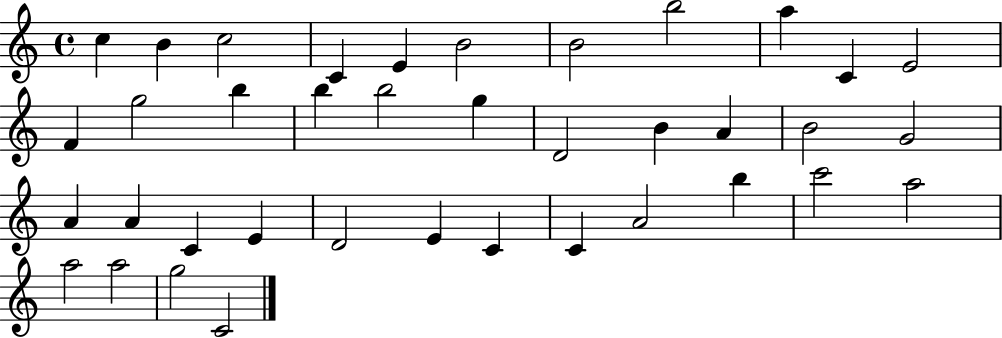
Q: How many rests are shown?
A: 0